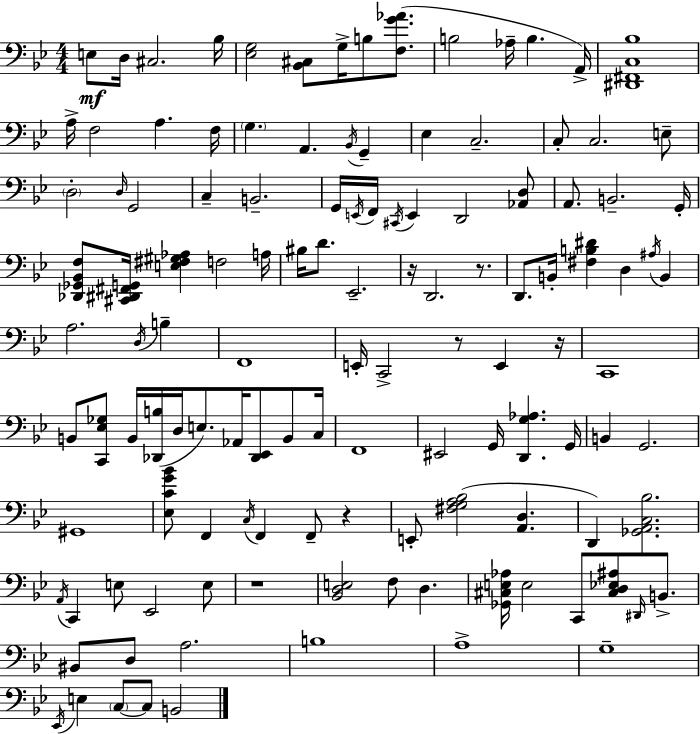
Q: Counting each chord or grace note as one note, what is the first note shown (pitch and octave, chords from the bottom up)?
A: E3